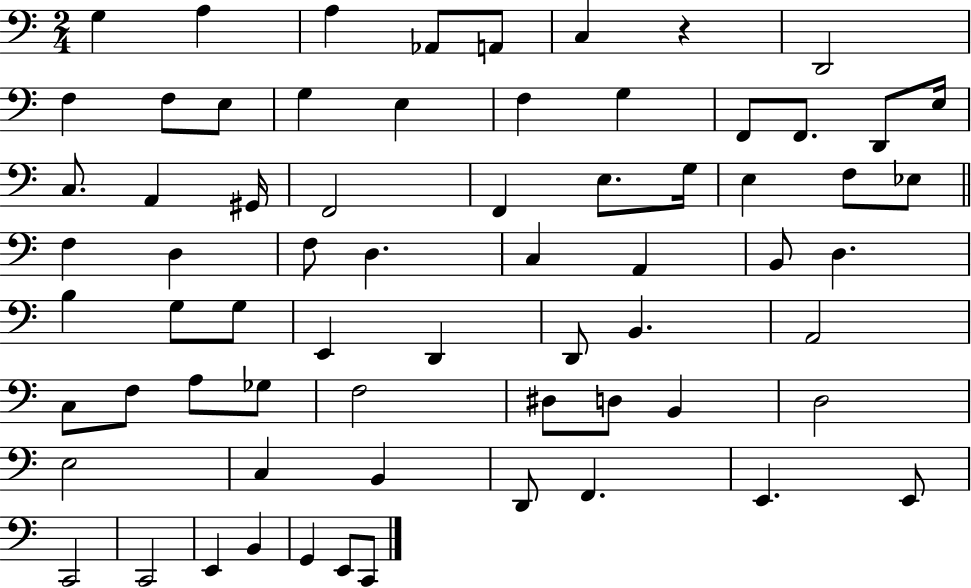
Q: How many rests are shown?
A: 1